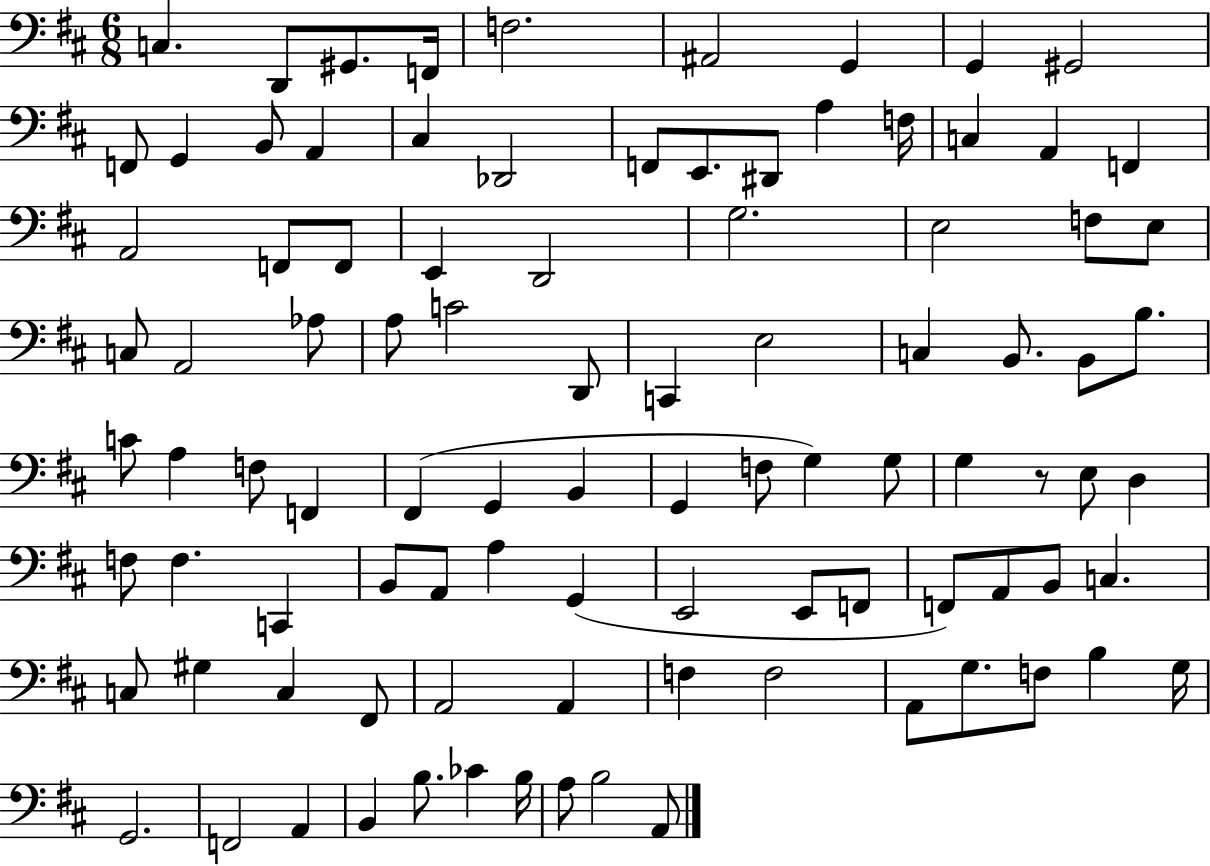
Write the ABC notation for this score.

X:1
T:
M:6/8
L:1/8
K:D clef=bass
=C,3 D,, ^G,,3/2 =F,,/2 | =F,6 | ^A,,4 G,,2 | G,,2 ^G,,4 |
=F,, G,,2 B,, A,,2 | C,2 _D,,4 | =F,, E,,3/2 ^D,, A,2 =F,/2 | =C,2 A,,2 =F,,2 |
A,,4 =F,, =F,, | E,,2 D,,4 | G,6 | E,4 =F, E, |
=C, A,,4 _A, | A, =C4 D,, | =C,,2 E,4 | =C,2 B,,3/2 B,, B,3/2 |
=C A,2 =F, =F,,2 | (F,,2 G,,2 B,,2 | G,,2 =F, G,2) G, | G,2 z E, D,2 |
=F, =F,3 =C,,2 | B,, A,, A,2 (G,,2 | E,,4 E,, =F,, | =F,,) A,, B,, =C,3 |
=C, ^G,2 =C,2 F,, | A,,4 A,,2 | =F,2 =F,4 | A,, G,3/2 =F, B,2 G,/2 |
G,,6 | =F,,4 A,,2 | B,,2 B,3/2 _C2 B,/2 | A, B,4 A,, |]